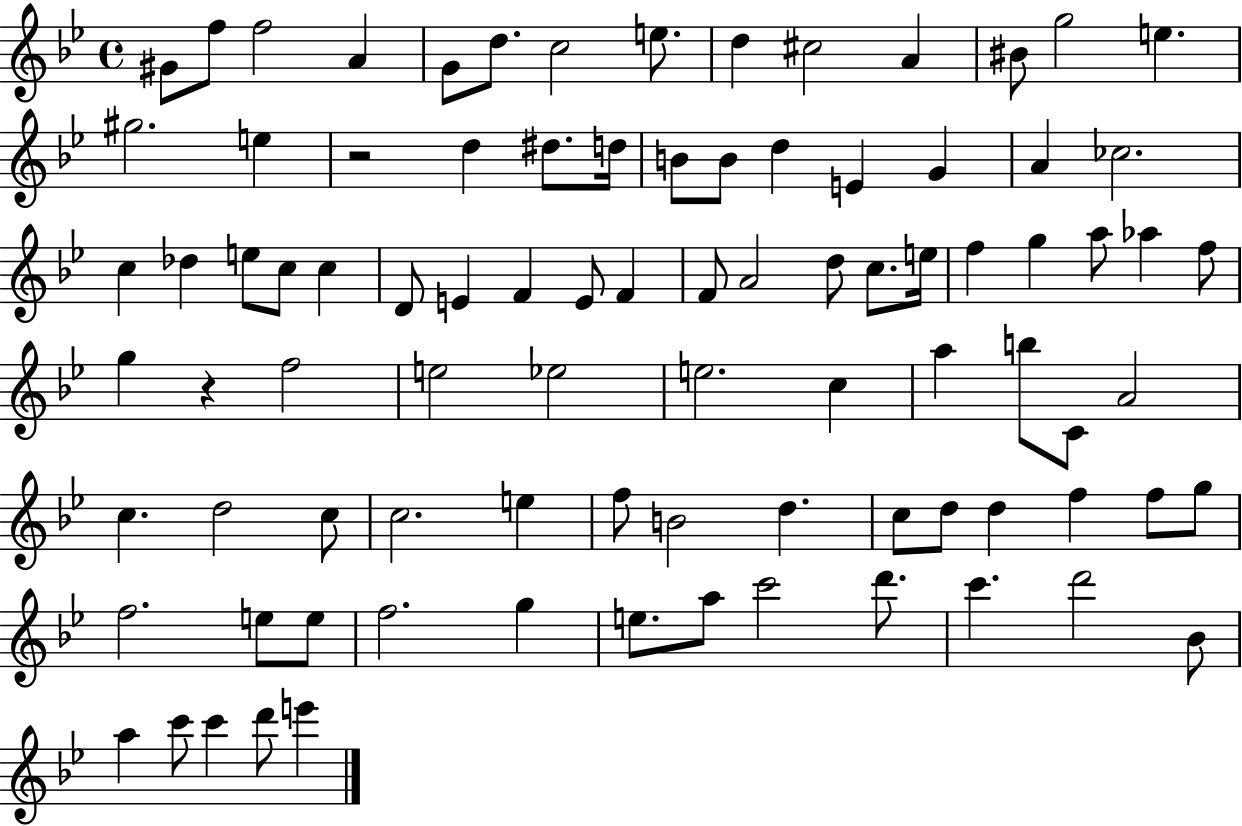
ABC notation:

X:1
T:
M:C
L:1/8
K:Bb
^G f f4 A2 | G d3/2 c4 =e3/2 | d2 ^c4 A2 | ^B g4 =e3 |
^g6 =e2 | z4 d2 ^d3/2 =d/2 | =B =B d2 =E2 G2 | A2 _c6 |
c2 _d2 =e c c2 | D =E2 F2 =E F2 | F A4 d c3/2 =e/2 | f2 g2 a _a2 f |
g2 z2 f4 | =e4 _e4 | =e6 c2 | a2 =b C A4 |
c3 d4 c | c6 =e2 | f =B4 d3 | c d d2 f2 f g |
f6 =e =e | f6 g2 | =e3/2 a c'4 d'3/2 | c'3 d'4 B |
a2 c' c'2 d' =e'2 |]